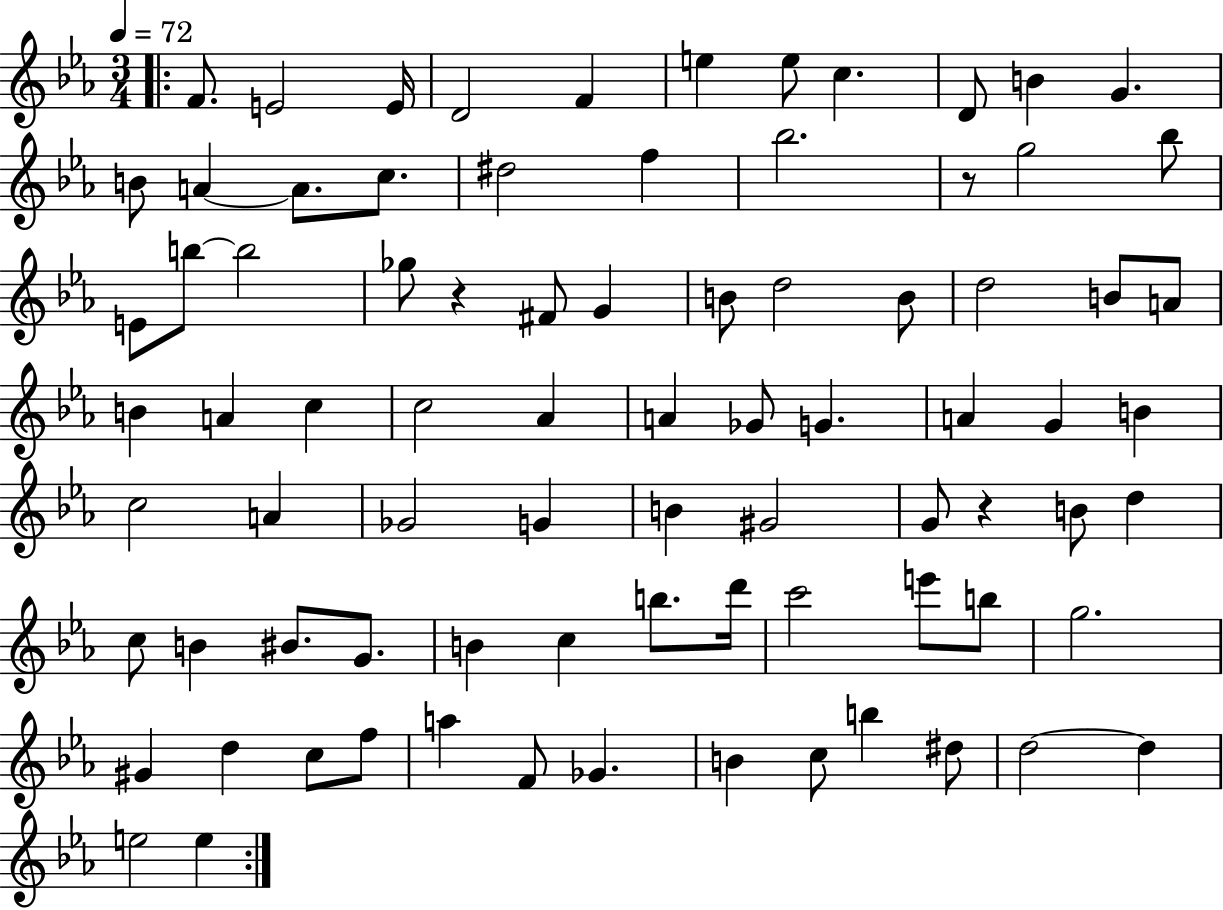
F4/e. E4/h E4/s D4/h F4/q E5/q E5/e C5/q. D4/e B4/q G4/q. B4/e A4/q A4/e. C5/e. D#5/h F5/q Bb5/h. R/e G5/h Bb5/e E4/e B5/e B5/h Gb5/e R/q F#4/e G4/q B4/e D5/h B4/e D5/h B4/e A4/e B4/q A4/q C5/q C5/h Ab4/q A4/q Gb4/e G4/q. A4/q G4/q B4/q C5/h A4/q Gb4/h G4/q B4/q G#4/h G4/e R/q B4/e D5/q C5/e B4/q B#4/e. G4/e. B4/q C5/q B5/e. D6/s C6/h E6/e B5/e G5/h. G#4/q D5/q C5/e F5/e A5/q F4/e Gb4/q. B4/q C5/e B5/q D#5/e D5/h D5/q E5/h E5/q